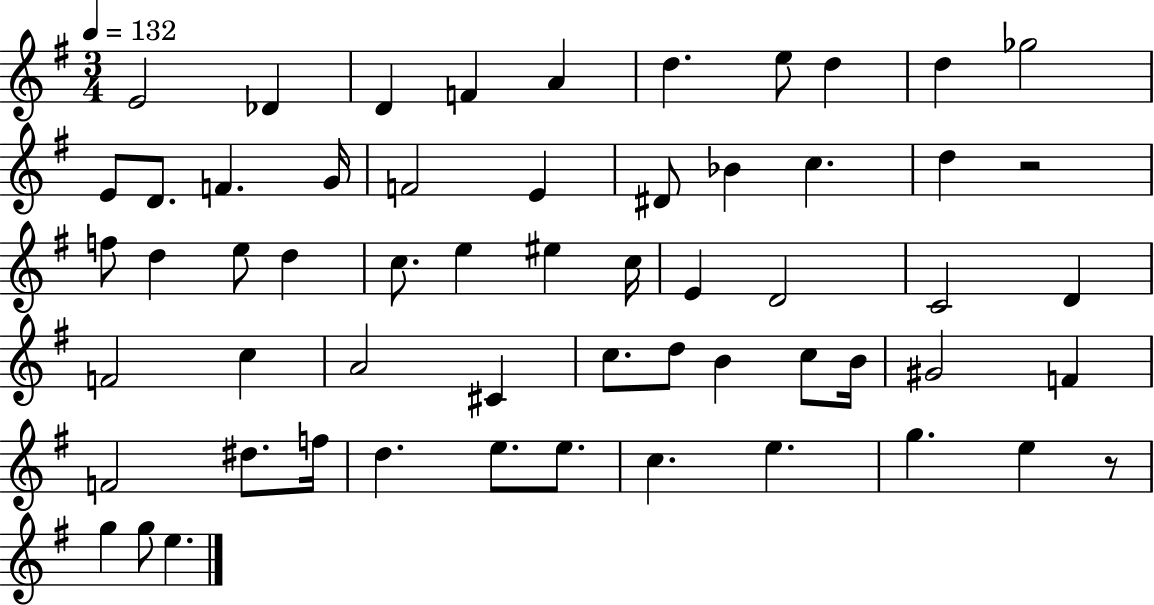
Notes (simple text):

E4/h Db4/q D4/q F4/q A4/q D5/q. E5/e D5/q D5/q Gb5/h E4/e D4/e. F4/q. G4/s F4/h E4/q D#4/e Bb4/q C5/q. D5/q R/h F5/e D5/q E5/e D5/q C5/e. E5/q E#5/q C5/s E4/q D4/h C4/h D4/q F4/h C5/q A4/h C#4/q C5/e. D5/e B4/q C5/e B4/s G#4/h F4/q F4/h D#5/e. F5/s D5/q. E5/e. E5/e. C5/q. E5/q. G5/q. E5/q R/e G5/q G5/e E5/q.